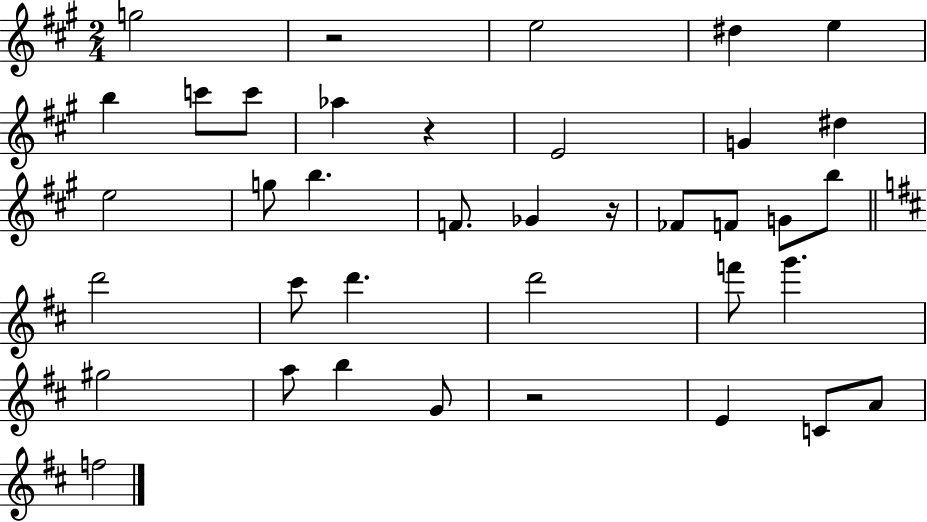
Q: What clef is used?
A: treble